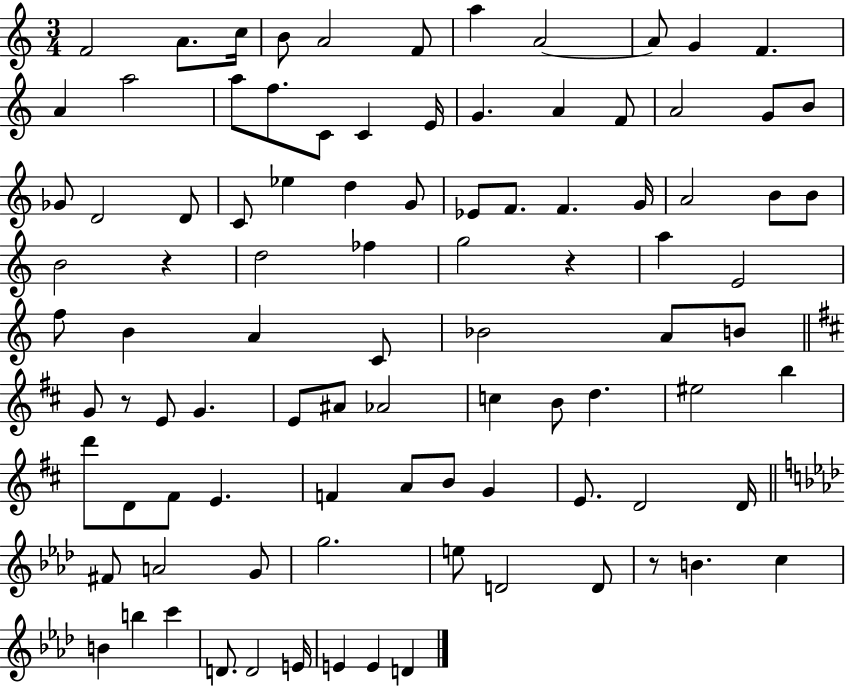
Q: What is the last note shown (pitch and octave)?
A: D4